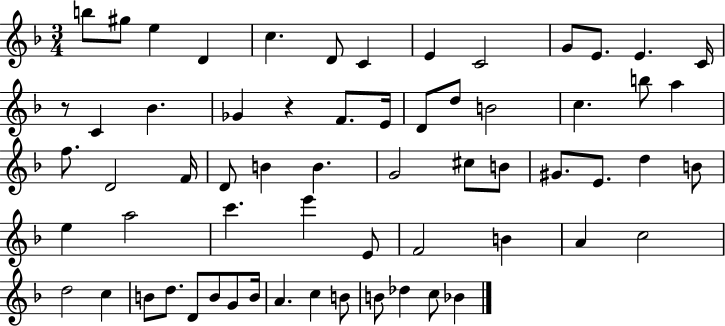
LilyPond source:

{
  \clef treble
  \numericTimeSignature
  \time 3/4
  \key f \major
  b''8 gis''8 e''4 d'4 | c''4. d'8 c'4 | e'4 c'2 | g'8 e'8. e'4. c'16 | \break r8 c'4 bes'4. | ges'4 r4 f'8. e'16 | d'8 d''8 b'2 | c''4. b''8 a''4 | \break f''8. d'2 f'16 | d'8 b'4 b'4. | g'2 cis''8 b'8 | gis'8. e'8. d''4 b'8 | \break e''4 a''2 | c'''4. e'''4 e'8 | f'2 b'4 | a'4 c''2 | \break d''2 c''4 | b'8 d''8. d'8 b'8 g'8 b'16 | a'4. c''4 b'8 | b'8 des''4 c''8 bes'4 | \break \bar "|."
}